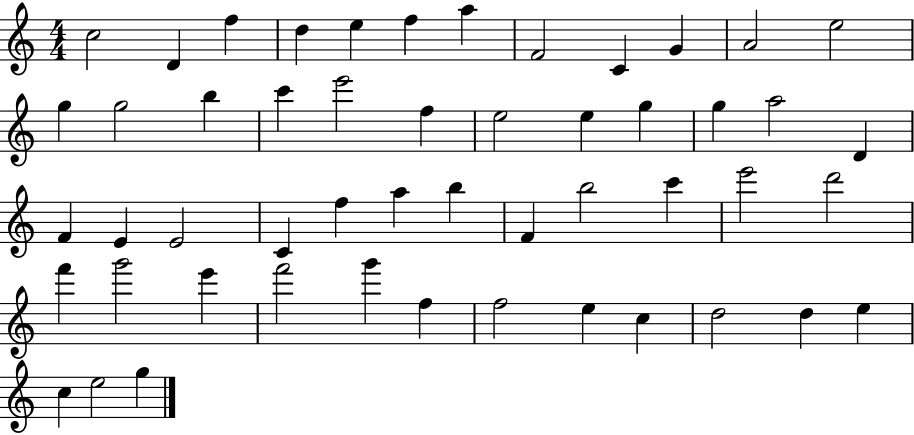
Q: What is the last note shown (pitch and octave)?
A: G5